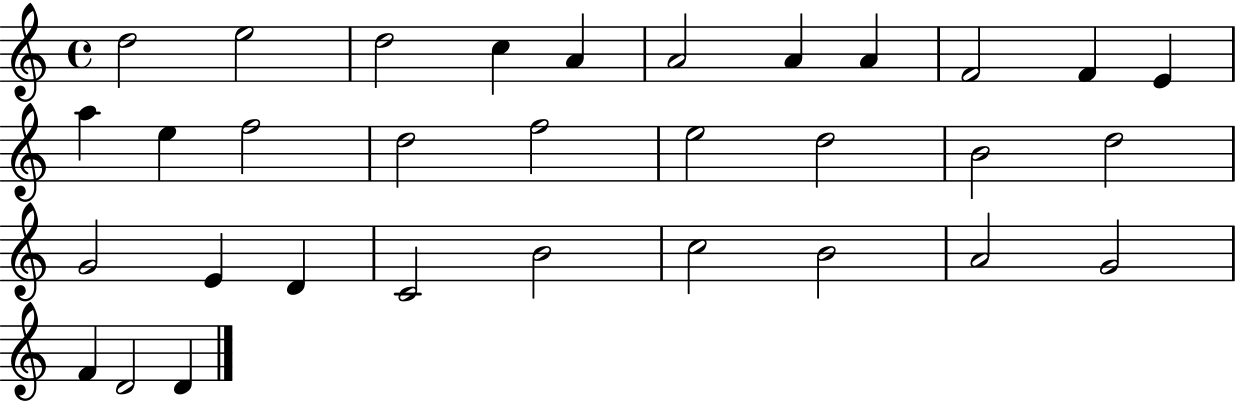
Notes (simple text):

D5/h E5/h D5/h C5/q A4/q A4/h A4/q A4/q F4/h F4/q E4/q A5/q E5/q F5/h D5/h F5/h E5/h D5/h B4/h D5/h G4/h E4/q D4/q C4/h B4/h C5/h B4/h A4/h G4/h F4/q D4/h D4/q